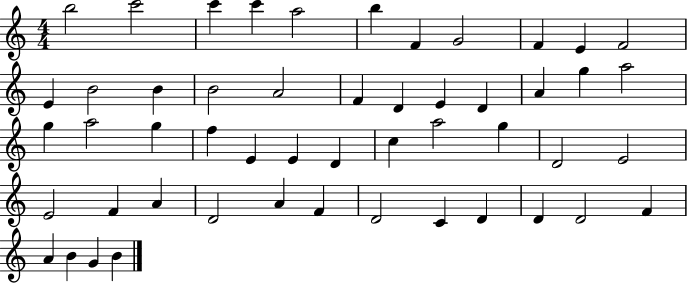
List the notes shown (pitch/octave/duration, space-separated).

B5/h C6/h C6/q C6/q A5/h B5/q F4/q G4/h F4/q E4/q F4/h E4/q B4/h B4/q B4/h A4/h F4/q D4/q E4/q D4/q A4/q G5/q A5/h G5/q A5/h G5/q F5/q E4/q E4/q D4/q C5/q A5/h G5/q D4/h E4/h E4/h F4/q A4/q D4/h A4/q F4/q D4/h C4/q D4/q D4/q D4/h F4/q A4/q B4/q G4/q B4/q